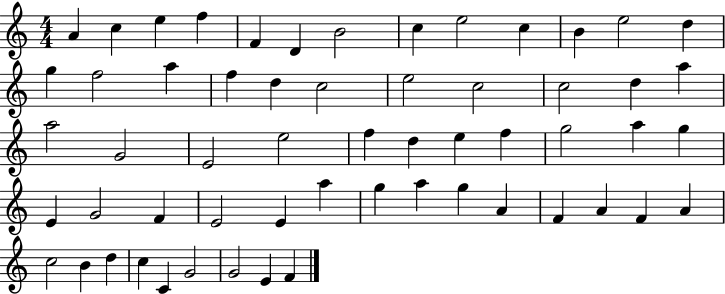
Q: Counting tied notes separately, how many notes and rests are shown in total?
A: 58